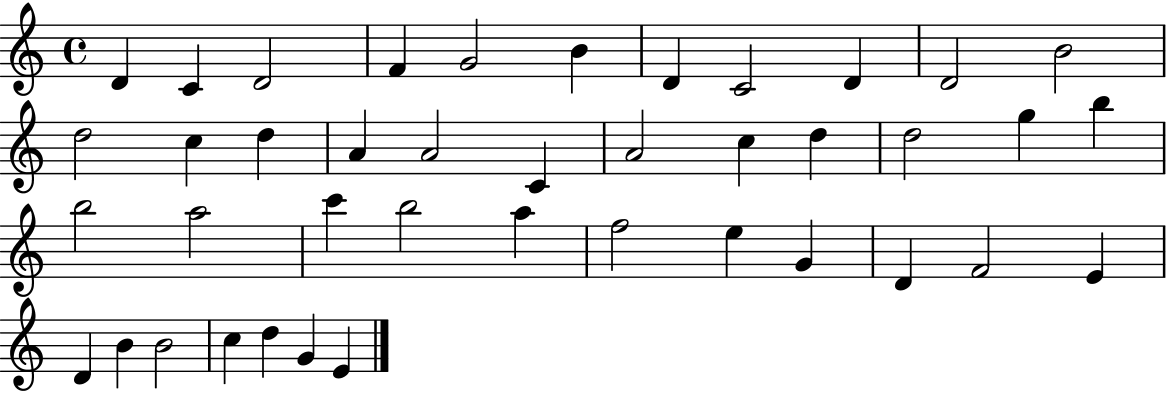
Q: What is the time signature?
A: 4/4